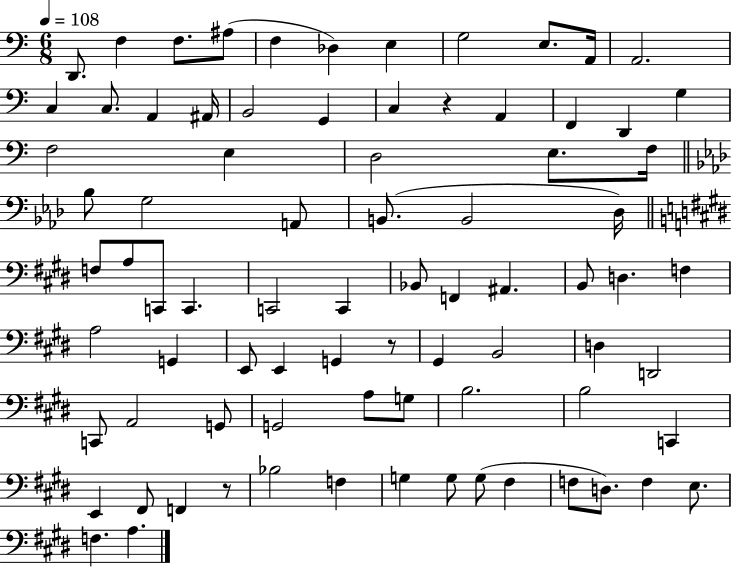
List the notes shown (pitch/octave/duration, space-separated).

D2/e. F3/q F3/e. A#3/e F3/q Db3/q E3/q G3/h E3/e. A2/s A2/h. C3/q C3/e. A2/q A#2/s B2/h G2/q C3/q R/q A2/q F2/q D2/q G3/q F3/h E3/q D3/h E3/e. F3/s Bb3/e G3/h A2/e B2/e. B2/h Db3/s F3/e A3/e C2/e C2/q. C2/h C2/q Bb2/e F2/q A#2/q. B2/e D3/q. F3/q A3/h G2/q E2/e E2/q G2/q R/e G#2/q B2/h D3/q D2/h C2/e A2/h G2/e G2/h A3/e G3/e B3/h. B3/h C2/q E2/q F#2/e F2/q R/e Bb3/h F3/q G3/q G3/e G3/e F#3/q F3/e D3/e. F3/q E3/e. F3/q. A3/q.